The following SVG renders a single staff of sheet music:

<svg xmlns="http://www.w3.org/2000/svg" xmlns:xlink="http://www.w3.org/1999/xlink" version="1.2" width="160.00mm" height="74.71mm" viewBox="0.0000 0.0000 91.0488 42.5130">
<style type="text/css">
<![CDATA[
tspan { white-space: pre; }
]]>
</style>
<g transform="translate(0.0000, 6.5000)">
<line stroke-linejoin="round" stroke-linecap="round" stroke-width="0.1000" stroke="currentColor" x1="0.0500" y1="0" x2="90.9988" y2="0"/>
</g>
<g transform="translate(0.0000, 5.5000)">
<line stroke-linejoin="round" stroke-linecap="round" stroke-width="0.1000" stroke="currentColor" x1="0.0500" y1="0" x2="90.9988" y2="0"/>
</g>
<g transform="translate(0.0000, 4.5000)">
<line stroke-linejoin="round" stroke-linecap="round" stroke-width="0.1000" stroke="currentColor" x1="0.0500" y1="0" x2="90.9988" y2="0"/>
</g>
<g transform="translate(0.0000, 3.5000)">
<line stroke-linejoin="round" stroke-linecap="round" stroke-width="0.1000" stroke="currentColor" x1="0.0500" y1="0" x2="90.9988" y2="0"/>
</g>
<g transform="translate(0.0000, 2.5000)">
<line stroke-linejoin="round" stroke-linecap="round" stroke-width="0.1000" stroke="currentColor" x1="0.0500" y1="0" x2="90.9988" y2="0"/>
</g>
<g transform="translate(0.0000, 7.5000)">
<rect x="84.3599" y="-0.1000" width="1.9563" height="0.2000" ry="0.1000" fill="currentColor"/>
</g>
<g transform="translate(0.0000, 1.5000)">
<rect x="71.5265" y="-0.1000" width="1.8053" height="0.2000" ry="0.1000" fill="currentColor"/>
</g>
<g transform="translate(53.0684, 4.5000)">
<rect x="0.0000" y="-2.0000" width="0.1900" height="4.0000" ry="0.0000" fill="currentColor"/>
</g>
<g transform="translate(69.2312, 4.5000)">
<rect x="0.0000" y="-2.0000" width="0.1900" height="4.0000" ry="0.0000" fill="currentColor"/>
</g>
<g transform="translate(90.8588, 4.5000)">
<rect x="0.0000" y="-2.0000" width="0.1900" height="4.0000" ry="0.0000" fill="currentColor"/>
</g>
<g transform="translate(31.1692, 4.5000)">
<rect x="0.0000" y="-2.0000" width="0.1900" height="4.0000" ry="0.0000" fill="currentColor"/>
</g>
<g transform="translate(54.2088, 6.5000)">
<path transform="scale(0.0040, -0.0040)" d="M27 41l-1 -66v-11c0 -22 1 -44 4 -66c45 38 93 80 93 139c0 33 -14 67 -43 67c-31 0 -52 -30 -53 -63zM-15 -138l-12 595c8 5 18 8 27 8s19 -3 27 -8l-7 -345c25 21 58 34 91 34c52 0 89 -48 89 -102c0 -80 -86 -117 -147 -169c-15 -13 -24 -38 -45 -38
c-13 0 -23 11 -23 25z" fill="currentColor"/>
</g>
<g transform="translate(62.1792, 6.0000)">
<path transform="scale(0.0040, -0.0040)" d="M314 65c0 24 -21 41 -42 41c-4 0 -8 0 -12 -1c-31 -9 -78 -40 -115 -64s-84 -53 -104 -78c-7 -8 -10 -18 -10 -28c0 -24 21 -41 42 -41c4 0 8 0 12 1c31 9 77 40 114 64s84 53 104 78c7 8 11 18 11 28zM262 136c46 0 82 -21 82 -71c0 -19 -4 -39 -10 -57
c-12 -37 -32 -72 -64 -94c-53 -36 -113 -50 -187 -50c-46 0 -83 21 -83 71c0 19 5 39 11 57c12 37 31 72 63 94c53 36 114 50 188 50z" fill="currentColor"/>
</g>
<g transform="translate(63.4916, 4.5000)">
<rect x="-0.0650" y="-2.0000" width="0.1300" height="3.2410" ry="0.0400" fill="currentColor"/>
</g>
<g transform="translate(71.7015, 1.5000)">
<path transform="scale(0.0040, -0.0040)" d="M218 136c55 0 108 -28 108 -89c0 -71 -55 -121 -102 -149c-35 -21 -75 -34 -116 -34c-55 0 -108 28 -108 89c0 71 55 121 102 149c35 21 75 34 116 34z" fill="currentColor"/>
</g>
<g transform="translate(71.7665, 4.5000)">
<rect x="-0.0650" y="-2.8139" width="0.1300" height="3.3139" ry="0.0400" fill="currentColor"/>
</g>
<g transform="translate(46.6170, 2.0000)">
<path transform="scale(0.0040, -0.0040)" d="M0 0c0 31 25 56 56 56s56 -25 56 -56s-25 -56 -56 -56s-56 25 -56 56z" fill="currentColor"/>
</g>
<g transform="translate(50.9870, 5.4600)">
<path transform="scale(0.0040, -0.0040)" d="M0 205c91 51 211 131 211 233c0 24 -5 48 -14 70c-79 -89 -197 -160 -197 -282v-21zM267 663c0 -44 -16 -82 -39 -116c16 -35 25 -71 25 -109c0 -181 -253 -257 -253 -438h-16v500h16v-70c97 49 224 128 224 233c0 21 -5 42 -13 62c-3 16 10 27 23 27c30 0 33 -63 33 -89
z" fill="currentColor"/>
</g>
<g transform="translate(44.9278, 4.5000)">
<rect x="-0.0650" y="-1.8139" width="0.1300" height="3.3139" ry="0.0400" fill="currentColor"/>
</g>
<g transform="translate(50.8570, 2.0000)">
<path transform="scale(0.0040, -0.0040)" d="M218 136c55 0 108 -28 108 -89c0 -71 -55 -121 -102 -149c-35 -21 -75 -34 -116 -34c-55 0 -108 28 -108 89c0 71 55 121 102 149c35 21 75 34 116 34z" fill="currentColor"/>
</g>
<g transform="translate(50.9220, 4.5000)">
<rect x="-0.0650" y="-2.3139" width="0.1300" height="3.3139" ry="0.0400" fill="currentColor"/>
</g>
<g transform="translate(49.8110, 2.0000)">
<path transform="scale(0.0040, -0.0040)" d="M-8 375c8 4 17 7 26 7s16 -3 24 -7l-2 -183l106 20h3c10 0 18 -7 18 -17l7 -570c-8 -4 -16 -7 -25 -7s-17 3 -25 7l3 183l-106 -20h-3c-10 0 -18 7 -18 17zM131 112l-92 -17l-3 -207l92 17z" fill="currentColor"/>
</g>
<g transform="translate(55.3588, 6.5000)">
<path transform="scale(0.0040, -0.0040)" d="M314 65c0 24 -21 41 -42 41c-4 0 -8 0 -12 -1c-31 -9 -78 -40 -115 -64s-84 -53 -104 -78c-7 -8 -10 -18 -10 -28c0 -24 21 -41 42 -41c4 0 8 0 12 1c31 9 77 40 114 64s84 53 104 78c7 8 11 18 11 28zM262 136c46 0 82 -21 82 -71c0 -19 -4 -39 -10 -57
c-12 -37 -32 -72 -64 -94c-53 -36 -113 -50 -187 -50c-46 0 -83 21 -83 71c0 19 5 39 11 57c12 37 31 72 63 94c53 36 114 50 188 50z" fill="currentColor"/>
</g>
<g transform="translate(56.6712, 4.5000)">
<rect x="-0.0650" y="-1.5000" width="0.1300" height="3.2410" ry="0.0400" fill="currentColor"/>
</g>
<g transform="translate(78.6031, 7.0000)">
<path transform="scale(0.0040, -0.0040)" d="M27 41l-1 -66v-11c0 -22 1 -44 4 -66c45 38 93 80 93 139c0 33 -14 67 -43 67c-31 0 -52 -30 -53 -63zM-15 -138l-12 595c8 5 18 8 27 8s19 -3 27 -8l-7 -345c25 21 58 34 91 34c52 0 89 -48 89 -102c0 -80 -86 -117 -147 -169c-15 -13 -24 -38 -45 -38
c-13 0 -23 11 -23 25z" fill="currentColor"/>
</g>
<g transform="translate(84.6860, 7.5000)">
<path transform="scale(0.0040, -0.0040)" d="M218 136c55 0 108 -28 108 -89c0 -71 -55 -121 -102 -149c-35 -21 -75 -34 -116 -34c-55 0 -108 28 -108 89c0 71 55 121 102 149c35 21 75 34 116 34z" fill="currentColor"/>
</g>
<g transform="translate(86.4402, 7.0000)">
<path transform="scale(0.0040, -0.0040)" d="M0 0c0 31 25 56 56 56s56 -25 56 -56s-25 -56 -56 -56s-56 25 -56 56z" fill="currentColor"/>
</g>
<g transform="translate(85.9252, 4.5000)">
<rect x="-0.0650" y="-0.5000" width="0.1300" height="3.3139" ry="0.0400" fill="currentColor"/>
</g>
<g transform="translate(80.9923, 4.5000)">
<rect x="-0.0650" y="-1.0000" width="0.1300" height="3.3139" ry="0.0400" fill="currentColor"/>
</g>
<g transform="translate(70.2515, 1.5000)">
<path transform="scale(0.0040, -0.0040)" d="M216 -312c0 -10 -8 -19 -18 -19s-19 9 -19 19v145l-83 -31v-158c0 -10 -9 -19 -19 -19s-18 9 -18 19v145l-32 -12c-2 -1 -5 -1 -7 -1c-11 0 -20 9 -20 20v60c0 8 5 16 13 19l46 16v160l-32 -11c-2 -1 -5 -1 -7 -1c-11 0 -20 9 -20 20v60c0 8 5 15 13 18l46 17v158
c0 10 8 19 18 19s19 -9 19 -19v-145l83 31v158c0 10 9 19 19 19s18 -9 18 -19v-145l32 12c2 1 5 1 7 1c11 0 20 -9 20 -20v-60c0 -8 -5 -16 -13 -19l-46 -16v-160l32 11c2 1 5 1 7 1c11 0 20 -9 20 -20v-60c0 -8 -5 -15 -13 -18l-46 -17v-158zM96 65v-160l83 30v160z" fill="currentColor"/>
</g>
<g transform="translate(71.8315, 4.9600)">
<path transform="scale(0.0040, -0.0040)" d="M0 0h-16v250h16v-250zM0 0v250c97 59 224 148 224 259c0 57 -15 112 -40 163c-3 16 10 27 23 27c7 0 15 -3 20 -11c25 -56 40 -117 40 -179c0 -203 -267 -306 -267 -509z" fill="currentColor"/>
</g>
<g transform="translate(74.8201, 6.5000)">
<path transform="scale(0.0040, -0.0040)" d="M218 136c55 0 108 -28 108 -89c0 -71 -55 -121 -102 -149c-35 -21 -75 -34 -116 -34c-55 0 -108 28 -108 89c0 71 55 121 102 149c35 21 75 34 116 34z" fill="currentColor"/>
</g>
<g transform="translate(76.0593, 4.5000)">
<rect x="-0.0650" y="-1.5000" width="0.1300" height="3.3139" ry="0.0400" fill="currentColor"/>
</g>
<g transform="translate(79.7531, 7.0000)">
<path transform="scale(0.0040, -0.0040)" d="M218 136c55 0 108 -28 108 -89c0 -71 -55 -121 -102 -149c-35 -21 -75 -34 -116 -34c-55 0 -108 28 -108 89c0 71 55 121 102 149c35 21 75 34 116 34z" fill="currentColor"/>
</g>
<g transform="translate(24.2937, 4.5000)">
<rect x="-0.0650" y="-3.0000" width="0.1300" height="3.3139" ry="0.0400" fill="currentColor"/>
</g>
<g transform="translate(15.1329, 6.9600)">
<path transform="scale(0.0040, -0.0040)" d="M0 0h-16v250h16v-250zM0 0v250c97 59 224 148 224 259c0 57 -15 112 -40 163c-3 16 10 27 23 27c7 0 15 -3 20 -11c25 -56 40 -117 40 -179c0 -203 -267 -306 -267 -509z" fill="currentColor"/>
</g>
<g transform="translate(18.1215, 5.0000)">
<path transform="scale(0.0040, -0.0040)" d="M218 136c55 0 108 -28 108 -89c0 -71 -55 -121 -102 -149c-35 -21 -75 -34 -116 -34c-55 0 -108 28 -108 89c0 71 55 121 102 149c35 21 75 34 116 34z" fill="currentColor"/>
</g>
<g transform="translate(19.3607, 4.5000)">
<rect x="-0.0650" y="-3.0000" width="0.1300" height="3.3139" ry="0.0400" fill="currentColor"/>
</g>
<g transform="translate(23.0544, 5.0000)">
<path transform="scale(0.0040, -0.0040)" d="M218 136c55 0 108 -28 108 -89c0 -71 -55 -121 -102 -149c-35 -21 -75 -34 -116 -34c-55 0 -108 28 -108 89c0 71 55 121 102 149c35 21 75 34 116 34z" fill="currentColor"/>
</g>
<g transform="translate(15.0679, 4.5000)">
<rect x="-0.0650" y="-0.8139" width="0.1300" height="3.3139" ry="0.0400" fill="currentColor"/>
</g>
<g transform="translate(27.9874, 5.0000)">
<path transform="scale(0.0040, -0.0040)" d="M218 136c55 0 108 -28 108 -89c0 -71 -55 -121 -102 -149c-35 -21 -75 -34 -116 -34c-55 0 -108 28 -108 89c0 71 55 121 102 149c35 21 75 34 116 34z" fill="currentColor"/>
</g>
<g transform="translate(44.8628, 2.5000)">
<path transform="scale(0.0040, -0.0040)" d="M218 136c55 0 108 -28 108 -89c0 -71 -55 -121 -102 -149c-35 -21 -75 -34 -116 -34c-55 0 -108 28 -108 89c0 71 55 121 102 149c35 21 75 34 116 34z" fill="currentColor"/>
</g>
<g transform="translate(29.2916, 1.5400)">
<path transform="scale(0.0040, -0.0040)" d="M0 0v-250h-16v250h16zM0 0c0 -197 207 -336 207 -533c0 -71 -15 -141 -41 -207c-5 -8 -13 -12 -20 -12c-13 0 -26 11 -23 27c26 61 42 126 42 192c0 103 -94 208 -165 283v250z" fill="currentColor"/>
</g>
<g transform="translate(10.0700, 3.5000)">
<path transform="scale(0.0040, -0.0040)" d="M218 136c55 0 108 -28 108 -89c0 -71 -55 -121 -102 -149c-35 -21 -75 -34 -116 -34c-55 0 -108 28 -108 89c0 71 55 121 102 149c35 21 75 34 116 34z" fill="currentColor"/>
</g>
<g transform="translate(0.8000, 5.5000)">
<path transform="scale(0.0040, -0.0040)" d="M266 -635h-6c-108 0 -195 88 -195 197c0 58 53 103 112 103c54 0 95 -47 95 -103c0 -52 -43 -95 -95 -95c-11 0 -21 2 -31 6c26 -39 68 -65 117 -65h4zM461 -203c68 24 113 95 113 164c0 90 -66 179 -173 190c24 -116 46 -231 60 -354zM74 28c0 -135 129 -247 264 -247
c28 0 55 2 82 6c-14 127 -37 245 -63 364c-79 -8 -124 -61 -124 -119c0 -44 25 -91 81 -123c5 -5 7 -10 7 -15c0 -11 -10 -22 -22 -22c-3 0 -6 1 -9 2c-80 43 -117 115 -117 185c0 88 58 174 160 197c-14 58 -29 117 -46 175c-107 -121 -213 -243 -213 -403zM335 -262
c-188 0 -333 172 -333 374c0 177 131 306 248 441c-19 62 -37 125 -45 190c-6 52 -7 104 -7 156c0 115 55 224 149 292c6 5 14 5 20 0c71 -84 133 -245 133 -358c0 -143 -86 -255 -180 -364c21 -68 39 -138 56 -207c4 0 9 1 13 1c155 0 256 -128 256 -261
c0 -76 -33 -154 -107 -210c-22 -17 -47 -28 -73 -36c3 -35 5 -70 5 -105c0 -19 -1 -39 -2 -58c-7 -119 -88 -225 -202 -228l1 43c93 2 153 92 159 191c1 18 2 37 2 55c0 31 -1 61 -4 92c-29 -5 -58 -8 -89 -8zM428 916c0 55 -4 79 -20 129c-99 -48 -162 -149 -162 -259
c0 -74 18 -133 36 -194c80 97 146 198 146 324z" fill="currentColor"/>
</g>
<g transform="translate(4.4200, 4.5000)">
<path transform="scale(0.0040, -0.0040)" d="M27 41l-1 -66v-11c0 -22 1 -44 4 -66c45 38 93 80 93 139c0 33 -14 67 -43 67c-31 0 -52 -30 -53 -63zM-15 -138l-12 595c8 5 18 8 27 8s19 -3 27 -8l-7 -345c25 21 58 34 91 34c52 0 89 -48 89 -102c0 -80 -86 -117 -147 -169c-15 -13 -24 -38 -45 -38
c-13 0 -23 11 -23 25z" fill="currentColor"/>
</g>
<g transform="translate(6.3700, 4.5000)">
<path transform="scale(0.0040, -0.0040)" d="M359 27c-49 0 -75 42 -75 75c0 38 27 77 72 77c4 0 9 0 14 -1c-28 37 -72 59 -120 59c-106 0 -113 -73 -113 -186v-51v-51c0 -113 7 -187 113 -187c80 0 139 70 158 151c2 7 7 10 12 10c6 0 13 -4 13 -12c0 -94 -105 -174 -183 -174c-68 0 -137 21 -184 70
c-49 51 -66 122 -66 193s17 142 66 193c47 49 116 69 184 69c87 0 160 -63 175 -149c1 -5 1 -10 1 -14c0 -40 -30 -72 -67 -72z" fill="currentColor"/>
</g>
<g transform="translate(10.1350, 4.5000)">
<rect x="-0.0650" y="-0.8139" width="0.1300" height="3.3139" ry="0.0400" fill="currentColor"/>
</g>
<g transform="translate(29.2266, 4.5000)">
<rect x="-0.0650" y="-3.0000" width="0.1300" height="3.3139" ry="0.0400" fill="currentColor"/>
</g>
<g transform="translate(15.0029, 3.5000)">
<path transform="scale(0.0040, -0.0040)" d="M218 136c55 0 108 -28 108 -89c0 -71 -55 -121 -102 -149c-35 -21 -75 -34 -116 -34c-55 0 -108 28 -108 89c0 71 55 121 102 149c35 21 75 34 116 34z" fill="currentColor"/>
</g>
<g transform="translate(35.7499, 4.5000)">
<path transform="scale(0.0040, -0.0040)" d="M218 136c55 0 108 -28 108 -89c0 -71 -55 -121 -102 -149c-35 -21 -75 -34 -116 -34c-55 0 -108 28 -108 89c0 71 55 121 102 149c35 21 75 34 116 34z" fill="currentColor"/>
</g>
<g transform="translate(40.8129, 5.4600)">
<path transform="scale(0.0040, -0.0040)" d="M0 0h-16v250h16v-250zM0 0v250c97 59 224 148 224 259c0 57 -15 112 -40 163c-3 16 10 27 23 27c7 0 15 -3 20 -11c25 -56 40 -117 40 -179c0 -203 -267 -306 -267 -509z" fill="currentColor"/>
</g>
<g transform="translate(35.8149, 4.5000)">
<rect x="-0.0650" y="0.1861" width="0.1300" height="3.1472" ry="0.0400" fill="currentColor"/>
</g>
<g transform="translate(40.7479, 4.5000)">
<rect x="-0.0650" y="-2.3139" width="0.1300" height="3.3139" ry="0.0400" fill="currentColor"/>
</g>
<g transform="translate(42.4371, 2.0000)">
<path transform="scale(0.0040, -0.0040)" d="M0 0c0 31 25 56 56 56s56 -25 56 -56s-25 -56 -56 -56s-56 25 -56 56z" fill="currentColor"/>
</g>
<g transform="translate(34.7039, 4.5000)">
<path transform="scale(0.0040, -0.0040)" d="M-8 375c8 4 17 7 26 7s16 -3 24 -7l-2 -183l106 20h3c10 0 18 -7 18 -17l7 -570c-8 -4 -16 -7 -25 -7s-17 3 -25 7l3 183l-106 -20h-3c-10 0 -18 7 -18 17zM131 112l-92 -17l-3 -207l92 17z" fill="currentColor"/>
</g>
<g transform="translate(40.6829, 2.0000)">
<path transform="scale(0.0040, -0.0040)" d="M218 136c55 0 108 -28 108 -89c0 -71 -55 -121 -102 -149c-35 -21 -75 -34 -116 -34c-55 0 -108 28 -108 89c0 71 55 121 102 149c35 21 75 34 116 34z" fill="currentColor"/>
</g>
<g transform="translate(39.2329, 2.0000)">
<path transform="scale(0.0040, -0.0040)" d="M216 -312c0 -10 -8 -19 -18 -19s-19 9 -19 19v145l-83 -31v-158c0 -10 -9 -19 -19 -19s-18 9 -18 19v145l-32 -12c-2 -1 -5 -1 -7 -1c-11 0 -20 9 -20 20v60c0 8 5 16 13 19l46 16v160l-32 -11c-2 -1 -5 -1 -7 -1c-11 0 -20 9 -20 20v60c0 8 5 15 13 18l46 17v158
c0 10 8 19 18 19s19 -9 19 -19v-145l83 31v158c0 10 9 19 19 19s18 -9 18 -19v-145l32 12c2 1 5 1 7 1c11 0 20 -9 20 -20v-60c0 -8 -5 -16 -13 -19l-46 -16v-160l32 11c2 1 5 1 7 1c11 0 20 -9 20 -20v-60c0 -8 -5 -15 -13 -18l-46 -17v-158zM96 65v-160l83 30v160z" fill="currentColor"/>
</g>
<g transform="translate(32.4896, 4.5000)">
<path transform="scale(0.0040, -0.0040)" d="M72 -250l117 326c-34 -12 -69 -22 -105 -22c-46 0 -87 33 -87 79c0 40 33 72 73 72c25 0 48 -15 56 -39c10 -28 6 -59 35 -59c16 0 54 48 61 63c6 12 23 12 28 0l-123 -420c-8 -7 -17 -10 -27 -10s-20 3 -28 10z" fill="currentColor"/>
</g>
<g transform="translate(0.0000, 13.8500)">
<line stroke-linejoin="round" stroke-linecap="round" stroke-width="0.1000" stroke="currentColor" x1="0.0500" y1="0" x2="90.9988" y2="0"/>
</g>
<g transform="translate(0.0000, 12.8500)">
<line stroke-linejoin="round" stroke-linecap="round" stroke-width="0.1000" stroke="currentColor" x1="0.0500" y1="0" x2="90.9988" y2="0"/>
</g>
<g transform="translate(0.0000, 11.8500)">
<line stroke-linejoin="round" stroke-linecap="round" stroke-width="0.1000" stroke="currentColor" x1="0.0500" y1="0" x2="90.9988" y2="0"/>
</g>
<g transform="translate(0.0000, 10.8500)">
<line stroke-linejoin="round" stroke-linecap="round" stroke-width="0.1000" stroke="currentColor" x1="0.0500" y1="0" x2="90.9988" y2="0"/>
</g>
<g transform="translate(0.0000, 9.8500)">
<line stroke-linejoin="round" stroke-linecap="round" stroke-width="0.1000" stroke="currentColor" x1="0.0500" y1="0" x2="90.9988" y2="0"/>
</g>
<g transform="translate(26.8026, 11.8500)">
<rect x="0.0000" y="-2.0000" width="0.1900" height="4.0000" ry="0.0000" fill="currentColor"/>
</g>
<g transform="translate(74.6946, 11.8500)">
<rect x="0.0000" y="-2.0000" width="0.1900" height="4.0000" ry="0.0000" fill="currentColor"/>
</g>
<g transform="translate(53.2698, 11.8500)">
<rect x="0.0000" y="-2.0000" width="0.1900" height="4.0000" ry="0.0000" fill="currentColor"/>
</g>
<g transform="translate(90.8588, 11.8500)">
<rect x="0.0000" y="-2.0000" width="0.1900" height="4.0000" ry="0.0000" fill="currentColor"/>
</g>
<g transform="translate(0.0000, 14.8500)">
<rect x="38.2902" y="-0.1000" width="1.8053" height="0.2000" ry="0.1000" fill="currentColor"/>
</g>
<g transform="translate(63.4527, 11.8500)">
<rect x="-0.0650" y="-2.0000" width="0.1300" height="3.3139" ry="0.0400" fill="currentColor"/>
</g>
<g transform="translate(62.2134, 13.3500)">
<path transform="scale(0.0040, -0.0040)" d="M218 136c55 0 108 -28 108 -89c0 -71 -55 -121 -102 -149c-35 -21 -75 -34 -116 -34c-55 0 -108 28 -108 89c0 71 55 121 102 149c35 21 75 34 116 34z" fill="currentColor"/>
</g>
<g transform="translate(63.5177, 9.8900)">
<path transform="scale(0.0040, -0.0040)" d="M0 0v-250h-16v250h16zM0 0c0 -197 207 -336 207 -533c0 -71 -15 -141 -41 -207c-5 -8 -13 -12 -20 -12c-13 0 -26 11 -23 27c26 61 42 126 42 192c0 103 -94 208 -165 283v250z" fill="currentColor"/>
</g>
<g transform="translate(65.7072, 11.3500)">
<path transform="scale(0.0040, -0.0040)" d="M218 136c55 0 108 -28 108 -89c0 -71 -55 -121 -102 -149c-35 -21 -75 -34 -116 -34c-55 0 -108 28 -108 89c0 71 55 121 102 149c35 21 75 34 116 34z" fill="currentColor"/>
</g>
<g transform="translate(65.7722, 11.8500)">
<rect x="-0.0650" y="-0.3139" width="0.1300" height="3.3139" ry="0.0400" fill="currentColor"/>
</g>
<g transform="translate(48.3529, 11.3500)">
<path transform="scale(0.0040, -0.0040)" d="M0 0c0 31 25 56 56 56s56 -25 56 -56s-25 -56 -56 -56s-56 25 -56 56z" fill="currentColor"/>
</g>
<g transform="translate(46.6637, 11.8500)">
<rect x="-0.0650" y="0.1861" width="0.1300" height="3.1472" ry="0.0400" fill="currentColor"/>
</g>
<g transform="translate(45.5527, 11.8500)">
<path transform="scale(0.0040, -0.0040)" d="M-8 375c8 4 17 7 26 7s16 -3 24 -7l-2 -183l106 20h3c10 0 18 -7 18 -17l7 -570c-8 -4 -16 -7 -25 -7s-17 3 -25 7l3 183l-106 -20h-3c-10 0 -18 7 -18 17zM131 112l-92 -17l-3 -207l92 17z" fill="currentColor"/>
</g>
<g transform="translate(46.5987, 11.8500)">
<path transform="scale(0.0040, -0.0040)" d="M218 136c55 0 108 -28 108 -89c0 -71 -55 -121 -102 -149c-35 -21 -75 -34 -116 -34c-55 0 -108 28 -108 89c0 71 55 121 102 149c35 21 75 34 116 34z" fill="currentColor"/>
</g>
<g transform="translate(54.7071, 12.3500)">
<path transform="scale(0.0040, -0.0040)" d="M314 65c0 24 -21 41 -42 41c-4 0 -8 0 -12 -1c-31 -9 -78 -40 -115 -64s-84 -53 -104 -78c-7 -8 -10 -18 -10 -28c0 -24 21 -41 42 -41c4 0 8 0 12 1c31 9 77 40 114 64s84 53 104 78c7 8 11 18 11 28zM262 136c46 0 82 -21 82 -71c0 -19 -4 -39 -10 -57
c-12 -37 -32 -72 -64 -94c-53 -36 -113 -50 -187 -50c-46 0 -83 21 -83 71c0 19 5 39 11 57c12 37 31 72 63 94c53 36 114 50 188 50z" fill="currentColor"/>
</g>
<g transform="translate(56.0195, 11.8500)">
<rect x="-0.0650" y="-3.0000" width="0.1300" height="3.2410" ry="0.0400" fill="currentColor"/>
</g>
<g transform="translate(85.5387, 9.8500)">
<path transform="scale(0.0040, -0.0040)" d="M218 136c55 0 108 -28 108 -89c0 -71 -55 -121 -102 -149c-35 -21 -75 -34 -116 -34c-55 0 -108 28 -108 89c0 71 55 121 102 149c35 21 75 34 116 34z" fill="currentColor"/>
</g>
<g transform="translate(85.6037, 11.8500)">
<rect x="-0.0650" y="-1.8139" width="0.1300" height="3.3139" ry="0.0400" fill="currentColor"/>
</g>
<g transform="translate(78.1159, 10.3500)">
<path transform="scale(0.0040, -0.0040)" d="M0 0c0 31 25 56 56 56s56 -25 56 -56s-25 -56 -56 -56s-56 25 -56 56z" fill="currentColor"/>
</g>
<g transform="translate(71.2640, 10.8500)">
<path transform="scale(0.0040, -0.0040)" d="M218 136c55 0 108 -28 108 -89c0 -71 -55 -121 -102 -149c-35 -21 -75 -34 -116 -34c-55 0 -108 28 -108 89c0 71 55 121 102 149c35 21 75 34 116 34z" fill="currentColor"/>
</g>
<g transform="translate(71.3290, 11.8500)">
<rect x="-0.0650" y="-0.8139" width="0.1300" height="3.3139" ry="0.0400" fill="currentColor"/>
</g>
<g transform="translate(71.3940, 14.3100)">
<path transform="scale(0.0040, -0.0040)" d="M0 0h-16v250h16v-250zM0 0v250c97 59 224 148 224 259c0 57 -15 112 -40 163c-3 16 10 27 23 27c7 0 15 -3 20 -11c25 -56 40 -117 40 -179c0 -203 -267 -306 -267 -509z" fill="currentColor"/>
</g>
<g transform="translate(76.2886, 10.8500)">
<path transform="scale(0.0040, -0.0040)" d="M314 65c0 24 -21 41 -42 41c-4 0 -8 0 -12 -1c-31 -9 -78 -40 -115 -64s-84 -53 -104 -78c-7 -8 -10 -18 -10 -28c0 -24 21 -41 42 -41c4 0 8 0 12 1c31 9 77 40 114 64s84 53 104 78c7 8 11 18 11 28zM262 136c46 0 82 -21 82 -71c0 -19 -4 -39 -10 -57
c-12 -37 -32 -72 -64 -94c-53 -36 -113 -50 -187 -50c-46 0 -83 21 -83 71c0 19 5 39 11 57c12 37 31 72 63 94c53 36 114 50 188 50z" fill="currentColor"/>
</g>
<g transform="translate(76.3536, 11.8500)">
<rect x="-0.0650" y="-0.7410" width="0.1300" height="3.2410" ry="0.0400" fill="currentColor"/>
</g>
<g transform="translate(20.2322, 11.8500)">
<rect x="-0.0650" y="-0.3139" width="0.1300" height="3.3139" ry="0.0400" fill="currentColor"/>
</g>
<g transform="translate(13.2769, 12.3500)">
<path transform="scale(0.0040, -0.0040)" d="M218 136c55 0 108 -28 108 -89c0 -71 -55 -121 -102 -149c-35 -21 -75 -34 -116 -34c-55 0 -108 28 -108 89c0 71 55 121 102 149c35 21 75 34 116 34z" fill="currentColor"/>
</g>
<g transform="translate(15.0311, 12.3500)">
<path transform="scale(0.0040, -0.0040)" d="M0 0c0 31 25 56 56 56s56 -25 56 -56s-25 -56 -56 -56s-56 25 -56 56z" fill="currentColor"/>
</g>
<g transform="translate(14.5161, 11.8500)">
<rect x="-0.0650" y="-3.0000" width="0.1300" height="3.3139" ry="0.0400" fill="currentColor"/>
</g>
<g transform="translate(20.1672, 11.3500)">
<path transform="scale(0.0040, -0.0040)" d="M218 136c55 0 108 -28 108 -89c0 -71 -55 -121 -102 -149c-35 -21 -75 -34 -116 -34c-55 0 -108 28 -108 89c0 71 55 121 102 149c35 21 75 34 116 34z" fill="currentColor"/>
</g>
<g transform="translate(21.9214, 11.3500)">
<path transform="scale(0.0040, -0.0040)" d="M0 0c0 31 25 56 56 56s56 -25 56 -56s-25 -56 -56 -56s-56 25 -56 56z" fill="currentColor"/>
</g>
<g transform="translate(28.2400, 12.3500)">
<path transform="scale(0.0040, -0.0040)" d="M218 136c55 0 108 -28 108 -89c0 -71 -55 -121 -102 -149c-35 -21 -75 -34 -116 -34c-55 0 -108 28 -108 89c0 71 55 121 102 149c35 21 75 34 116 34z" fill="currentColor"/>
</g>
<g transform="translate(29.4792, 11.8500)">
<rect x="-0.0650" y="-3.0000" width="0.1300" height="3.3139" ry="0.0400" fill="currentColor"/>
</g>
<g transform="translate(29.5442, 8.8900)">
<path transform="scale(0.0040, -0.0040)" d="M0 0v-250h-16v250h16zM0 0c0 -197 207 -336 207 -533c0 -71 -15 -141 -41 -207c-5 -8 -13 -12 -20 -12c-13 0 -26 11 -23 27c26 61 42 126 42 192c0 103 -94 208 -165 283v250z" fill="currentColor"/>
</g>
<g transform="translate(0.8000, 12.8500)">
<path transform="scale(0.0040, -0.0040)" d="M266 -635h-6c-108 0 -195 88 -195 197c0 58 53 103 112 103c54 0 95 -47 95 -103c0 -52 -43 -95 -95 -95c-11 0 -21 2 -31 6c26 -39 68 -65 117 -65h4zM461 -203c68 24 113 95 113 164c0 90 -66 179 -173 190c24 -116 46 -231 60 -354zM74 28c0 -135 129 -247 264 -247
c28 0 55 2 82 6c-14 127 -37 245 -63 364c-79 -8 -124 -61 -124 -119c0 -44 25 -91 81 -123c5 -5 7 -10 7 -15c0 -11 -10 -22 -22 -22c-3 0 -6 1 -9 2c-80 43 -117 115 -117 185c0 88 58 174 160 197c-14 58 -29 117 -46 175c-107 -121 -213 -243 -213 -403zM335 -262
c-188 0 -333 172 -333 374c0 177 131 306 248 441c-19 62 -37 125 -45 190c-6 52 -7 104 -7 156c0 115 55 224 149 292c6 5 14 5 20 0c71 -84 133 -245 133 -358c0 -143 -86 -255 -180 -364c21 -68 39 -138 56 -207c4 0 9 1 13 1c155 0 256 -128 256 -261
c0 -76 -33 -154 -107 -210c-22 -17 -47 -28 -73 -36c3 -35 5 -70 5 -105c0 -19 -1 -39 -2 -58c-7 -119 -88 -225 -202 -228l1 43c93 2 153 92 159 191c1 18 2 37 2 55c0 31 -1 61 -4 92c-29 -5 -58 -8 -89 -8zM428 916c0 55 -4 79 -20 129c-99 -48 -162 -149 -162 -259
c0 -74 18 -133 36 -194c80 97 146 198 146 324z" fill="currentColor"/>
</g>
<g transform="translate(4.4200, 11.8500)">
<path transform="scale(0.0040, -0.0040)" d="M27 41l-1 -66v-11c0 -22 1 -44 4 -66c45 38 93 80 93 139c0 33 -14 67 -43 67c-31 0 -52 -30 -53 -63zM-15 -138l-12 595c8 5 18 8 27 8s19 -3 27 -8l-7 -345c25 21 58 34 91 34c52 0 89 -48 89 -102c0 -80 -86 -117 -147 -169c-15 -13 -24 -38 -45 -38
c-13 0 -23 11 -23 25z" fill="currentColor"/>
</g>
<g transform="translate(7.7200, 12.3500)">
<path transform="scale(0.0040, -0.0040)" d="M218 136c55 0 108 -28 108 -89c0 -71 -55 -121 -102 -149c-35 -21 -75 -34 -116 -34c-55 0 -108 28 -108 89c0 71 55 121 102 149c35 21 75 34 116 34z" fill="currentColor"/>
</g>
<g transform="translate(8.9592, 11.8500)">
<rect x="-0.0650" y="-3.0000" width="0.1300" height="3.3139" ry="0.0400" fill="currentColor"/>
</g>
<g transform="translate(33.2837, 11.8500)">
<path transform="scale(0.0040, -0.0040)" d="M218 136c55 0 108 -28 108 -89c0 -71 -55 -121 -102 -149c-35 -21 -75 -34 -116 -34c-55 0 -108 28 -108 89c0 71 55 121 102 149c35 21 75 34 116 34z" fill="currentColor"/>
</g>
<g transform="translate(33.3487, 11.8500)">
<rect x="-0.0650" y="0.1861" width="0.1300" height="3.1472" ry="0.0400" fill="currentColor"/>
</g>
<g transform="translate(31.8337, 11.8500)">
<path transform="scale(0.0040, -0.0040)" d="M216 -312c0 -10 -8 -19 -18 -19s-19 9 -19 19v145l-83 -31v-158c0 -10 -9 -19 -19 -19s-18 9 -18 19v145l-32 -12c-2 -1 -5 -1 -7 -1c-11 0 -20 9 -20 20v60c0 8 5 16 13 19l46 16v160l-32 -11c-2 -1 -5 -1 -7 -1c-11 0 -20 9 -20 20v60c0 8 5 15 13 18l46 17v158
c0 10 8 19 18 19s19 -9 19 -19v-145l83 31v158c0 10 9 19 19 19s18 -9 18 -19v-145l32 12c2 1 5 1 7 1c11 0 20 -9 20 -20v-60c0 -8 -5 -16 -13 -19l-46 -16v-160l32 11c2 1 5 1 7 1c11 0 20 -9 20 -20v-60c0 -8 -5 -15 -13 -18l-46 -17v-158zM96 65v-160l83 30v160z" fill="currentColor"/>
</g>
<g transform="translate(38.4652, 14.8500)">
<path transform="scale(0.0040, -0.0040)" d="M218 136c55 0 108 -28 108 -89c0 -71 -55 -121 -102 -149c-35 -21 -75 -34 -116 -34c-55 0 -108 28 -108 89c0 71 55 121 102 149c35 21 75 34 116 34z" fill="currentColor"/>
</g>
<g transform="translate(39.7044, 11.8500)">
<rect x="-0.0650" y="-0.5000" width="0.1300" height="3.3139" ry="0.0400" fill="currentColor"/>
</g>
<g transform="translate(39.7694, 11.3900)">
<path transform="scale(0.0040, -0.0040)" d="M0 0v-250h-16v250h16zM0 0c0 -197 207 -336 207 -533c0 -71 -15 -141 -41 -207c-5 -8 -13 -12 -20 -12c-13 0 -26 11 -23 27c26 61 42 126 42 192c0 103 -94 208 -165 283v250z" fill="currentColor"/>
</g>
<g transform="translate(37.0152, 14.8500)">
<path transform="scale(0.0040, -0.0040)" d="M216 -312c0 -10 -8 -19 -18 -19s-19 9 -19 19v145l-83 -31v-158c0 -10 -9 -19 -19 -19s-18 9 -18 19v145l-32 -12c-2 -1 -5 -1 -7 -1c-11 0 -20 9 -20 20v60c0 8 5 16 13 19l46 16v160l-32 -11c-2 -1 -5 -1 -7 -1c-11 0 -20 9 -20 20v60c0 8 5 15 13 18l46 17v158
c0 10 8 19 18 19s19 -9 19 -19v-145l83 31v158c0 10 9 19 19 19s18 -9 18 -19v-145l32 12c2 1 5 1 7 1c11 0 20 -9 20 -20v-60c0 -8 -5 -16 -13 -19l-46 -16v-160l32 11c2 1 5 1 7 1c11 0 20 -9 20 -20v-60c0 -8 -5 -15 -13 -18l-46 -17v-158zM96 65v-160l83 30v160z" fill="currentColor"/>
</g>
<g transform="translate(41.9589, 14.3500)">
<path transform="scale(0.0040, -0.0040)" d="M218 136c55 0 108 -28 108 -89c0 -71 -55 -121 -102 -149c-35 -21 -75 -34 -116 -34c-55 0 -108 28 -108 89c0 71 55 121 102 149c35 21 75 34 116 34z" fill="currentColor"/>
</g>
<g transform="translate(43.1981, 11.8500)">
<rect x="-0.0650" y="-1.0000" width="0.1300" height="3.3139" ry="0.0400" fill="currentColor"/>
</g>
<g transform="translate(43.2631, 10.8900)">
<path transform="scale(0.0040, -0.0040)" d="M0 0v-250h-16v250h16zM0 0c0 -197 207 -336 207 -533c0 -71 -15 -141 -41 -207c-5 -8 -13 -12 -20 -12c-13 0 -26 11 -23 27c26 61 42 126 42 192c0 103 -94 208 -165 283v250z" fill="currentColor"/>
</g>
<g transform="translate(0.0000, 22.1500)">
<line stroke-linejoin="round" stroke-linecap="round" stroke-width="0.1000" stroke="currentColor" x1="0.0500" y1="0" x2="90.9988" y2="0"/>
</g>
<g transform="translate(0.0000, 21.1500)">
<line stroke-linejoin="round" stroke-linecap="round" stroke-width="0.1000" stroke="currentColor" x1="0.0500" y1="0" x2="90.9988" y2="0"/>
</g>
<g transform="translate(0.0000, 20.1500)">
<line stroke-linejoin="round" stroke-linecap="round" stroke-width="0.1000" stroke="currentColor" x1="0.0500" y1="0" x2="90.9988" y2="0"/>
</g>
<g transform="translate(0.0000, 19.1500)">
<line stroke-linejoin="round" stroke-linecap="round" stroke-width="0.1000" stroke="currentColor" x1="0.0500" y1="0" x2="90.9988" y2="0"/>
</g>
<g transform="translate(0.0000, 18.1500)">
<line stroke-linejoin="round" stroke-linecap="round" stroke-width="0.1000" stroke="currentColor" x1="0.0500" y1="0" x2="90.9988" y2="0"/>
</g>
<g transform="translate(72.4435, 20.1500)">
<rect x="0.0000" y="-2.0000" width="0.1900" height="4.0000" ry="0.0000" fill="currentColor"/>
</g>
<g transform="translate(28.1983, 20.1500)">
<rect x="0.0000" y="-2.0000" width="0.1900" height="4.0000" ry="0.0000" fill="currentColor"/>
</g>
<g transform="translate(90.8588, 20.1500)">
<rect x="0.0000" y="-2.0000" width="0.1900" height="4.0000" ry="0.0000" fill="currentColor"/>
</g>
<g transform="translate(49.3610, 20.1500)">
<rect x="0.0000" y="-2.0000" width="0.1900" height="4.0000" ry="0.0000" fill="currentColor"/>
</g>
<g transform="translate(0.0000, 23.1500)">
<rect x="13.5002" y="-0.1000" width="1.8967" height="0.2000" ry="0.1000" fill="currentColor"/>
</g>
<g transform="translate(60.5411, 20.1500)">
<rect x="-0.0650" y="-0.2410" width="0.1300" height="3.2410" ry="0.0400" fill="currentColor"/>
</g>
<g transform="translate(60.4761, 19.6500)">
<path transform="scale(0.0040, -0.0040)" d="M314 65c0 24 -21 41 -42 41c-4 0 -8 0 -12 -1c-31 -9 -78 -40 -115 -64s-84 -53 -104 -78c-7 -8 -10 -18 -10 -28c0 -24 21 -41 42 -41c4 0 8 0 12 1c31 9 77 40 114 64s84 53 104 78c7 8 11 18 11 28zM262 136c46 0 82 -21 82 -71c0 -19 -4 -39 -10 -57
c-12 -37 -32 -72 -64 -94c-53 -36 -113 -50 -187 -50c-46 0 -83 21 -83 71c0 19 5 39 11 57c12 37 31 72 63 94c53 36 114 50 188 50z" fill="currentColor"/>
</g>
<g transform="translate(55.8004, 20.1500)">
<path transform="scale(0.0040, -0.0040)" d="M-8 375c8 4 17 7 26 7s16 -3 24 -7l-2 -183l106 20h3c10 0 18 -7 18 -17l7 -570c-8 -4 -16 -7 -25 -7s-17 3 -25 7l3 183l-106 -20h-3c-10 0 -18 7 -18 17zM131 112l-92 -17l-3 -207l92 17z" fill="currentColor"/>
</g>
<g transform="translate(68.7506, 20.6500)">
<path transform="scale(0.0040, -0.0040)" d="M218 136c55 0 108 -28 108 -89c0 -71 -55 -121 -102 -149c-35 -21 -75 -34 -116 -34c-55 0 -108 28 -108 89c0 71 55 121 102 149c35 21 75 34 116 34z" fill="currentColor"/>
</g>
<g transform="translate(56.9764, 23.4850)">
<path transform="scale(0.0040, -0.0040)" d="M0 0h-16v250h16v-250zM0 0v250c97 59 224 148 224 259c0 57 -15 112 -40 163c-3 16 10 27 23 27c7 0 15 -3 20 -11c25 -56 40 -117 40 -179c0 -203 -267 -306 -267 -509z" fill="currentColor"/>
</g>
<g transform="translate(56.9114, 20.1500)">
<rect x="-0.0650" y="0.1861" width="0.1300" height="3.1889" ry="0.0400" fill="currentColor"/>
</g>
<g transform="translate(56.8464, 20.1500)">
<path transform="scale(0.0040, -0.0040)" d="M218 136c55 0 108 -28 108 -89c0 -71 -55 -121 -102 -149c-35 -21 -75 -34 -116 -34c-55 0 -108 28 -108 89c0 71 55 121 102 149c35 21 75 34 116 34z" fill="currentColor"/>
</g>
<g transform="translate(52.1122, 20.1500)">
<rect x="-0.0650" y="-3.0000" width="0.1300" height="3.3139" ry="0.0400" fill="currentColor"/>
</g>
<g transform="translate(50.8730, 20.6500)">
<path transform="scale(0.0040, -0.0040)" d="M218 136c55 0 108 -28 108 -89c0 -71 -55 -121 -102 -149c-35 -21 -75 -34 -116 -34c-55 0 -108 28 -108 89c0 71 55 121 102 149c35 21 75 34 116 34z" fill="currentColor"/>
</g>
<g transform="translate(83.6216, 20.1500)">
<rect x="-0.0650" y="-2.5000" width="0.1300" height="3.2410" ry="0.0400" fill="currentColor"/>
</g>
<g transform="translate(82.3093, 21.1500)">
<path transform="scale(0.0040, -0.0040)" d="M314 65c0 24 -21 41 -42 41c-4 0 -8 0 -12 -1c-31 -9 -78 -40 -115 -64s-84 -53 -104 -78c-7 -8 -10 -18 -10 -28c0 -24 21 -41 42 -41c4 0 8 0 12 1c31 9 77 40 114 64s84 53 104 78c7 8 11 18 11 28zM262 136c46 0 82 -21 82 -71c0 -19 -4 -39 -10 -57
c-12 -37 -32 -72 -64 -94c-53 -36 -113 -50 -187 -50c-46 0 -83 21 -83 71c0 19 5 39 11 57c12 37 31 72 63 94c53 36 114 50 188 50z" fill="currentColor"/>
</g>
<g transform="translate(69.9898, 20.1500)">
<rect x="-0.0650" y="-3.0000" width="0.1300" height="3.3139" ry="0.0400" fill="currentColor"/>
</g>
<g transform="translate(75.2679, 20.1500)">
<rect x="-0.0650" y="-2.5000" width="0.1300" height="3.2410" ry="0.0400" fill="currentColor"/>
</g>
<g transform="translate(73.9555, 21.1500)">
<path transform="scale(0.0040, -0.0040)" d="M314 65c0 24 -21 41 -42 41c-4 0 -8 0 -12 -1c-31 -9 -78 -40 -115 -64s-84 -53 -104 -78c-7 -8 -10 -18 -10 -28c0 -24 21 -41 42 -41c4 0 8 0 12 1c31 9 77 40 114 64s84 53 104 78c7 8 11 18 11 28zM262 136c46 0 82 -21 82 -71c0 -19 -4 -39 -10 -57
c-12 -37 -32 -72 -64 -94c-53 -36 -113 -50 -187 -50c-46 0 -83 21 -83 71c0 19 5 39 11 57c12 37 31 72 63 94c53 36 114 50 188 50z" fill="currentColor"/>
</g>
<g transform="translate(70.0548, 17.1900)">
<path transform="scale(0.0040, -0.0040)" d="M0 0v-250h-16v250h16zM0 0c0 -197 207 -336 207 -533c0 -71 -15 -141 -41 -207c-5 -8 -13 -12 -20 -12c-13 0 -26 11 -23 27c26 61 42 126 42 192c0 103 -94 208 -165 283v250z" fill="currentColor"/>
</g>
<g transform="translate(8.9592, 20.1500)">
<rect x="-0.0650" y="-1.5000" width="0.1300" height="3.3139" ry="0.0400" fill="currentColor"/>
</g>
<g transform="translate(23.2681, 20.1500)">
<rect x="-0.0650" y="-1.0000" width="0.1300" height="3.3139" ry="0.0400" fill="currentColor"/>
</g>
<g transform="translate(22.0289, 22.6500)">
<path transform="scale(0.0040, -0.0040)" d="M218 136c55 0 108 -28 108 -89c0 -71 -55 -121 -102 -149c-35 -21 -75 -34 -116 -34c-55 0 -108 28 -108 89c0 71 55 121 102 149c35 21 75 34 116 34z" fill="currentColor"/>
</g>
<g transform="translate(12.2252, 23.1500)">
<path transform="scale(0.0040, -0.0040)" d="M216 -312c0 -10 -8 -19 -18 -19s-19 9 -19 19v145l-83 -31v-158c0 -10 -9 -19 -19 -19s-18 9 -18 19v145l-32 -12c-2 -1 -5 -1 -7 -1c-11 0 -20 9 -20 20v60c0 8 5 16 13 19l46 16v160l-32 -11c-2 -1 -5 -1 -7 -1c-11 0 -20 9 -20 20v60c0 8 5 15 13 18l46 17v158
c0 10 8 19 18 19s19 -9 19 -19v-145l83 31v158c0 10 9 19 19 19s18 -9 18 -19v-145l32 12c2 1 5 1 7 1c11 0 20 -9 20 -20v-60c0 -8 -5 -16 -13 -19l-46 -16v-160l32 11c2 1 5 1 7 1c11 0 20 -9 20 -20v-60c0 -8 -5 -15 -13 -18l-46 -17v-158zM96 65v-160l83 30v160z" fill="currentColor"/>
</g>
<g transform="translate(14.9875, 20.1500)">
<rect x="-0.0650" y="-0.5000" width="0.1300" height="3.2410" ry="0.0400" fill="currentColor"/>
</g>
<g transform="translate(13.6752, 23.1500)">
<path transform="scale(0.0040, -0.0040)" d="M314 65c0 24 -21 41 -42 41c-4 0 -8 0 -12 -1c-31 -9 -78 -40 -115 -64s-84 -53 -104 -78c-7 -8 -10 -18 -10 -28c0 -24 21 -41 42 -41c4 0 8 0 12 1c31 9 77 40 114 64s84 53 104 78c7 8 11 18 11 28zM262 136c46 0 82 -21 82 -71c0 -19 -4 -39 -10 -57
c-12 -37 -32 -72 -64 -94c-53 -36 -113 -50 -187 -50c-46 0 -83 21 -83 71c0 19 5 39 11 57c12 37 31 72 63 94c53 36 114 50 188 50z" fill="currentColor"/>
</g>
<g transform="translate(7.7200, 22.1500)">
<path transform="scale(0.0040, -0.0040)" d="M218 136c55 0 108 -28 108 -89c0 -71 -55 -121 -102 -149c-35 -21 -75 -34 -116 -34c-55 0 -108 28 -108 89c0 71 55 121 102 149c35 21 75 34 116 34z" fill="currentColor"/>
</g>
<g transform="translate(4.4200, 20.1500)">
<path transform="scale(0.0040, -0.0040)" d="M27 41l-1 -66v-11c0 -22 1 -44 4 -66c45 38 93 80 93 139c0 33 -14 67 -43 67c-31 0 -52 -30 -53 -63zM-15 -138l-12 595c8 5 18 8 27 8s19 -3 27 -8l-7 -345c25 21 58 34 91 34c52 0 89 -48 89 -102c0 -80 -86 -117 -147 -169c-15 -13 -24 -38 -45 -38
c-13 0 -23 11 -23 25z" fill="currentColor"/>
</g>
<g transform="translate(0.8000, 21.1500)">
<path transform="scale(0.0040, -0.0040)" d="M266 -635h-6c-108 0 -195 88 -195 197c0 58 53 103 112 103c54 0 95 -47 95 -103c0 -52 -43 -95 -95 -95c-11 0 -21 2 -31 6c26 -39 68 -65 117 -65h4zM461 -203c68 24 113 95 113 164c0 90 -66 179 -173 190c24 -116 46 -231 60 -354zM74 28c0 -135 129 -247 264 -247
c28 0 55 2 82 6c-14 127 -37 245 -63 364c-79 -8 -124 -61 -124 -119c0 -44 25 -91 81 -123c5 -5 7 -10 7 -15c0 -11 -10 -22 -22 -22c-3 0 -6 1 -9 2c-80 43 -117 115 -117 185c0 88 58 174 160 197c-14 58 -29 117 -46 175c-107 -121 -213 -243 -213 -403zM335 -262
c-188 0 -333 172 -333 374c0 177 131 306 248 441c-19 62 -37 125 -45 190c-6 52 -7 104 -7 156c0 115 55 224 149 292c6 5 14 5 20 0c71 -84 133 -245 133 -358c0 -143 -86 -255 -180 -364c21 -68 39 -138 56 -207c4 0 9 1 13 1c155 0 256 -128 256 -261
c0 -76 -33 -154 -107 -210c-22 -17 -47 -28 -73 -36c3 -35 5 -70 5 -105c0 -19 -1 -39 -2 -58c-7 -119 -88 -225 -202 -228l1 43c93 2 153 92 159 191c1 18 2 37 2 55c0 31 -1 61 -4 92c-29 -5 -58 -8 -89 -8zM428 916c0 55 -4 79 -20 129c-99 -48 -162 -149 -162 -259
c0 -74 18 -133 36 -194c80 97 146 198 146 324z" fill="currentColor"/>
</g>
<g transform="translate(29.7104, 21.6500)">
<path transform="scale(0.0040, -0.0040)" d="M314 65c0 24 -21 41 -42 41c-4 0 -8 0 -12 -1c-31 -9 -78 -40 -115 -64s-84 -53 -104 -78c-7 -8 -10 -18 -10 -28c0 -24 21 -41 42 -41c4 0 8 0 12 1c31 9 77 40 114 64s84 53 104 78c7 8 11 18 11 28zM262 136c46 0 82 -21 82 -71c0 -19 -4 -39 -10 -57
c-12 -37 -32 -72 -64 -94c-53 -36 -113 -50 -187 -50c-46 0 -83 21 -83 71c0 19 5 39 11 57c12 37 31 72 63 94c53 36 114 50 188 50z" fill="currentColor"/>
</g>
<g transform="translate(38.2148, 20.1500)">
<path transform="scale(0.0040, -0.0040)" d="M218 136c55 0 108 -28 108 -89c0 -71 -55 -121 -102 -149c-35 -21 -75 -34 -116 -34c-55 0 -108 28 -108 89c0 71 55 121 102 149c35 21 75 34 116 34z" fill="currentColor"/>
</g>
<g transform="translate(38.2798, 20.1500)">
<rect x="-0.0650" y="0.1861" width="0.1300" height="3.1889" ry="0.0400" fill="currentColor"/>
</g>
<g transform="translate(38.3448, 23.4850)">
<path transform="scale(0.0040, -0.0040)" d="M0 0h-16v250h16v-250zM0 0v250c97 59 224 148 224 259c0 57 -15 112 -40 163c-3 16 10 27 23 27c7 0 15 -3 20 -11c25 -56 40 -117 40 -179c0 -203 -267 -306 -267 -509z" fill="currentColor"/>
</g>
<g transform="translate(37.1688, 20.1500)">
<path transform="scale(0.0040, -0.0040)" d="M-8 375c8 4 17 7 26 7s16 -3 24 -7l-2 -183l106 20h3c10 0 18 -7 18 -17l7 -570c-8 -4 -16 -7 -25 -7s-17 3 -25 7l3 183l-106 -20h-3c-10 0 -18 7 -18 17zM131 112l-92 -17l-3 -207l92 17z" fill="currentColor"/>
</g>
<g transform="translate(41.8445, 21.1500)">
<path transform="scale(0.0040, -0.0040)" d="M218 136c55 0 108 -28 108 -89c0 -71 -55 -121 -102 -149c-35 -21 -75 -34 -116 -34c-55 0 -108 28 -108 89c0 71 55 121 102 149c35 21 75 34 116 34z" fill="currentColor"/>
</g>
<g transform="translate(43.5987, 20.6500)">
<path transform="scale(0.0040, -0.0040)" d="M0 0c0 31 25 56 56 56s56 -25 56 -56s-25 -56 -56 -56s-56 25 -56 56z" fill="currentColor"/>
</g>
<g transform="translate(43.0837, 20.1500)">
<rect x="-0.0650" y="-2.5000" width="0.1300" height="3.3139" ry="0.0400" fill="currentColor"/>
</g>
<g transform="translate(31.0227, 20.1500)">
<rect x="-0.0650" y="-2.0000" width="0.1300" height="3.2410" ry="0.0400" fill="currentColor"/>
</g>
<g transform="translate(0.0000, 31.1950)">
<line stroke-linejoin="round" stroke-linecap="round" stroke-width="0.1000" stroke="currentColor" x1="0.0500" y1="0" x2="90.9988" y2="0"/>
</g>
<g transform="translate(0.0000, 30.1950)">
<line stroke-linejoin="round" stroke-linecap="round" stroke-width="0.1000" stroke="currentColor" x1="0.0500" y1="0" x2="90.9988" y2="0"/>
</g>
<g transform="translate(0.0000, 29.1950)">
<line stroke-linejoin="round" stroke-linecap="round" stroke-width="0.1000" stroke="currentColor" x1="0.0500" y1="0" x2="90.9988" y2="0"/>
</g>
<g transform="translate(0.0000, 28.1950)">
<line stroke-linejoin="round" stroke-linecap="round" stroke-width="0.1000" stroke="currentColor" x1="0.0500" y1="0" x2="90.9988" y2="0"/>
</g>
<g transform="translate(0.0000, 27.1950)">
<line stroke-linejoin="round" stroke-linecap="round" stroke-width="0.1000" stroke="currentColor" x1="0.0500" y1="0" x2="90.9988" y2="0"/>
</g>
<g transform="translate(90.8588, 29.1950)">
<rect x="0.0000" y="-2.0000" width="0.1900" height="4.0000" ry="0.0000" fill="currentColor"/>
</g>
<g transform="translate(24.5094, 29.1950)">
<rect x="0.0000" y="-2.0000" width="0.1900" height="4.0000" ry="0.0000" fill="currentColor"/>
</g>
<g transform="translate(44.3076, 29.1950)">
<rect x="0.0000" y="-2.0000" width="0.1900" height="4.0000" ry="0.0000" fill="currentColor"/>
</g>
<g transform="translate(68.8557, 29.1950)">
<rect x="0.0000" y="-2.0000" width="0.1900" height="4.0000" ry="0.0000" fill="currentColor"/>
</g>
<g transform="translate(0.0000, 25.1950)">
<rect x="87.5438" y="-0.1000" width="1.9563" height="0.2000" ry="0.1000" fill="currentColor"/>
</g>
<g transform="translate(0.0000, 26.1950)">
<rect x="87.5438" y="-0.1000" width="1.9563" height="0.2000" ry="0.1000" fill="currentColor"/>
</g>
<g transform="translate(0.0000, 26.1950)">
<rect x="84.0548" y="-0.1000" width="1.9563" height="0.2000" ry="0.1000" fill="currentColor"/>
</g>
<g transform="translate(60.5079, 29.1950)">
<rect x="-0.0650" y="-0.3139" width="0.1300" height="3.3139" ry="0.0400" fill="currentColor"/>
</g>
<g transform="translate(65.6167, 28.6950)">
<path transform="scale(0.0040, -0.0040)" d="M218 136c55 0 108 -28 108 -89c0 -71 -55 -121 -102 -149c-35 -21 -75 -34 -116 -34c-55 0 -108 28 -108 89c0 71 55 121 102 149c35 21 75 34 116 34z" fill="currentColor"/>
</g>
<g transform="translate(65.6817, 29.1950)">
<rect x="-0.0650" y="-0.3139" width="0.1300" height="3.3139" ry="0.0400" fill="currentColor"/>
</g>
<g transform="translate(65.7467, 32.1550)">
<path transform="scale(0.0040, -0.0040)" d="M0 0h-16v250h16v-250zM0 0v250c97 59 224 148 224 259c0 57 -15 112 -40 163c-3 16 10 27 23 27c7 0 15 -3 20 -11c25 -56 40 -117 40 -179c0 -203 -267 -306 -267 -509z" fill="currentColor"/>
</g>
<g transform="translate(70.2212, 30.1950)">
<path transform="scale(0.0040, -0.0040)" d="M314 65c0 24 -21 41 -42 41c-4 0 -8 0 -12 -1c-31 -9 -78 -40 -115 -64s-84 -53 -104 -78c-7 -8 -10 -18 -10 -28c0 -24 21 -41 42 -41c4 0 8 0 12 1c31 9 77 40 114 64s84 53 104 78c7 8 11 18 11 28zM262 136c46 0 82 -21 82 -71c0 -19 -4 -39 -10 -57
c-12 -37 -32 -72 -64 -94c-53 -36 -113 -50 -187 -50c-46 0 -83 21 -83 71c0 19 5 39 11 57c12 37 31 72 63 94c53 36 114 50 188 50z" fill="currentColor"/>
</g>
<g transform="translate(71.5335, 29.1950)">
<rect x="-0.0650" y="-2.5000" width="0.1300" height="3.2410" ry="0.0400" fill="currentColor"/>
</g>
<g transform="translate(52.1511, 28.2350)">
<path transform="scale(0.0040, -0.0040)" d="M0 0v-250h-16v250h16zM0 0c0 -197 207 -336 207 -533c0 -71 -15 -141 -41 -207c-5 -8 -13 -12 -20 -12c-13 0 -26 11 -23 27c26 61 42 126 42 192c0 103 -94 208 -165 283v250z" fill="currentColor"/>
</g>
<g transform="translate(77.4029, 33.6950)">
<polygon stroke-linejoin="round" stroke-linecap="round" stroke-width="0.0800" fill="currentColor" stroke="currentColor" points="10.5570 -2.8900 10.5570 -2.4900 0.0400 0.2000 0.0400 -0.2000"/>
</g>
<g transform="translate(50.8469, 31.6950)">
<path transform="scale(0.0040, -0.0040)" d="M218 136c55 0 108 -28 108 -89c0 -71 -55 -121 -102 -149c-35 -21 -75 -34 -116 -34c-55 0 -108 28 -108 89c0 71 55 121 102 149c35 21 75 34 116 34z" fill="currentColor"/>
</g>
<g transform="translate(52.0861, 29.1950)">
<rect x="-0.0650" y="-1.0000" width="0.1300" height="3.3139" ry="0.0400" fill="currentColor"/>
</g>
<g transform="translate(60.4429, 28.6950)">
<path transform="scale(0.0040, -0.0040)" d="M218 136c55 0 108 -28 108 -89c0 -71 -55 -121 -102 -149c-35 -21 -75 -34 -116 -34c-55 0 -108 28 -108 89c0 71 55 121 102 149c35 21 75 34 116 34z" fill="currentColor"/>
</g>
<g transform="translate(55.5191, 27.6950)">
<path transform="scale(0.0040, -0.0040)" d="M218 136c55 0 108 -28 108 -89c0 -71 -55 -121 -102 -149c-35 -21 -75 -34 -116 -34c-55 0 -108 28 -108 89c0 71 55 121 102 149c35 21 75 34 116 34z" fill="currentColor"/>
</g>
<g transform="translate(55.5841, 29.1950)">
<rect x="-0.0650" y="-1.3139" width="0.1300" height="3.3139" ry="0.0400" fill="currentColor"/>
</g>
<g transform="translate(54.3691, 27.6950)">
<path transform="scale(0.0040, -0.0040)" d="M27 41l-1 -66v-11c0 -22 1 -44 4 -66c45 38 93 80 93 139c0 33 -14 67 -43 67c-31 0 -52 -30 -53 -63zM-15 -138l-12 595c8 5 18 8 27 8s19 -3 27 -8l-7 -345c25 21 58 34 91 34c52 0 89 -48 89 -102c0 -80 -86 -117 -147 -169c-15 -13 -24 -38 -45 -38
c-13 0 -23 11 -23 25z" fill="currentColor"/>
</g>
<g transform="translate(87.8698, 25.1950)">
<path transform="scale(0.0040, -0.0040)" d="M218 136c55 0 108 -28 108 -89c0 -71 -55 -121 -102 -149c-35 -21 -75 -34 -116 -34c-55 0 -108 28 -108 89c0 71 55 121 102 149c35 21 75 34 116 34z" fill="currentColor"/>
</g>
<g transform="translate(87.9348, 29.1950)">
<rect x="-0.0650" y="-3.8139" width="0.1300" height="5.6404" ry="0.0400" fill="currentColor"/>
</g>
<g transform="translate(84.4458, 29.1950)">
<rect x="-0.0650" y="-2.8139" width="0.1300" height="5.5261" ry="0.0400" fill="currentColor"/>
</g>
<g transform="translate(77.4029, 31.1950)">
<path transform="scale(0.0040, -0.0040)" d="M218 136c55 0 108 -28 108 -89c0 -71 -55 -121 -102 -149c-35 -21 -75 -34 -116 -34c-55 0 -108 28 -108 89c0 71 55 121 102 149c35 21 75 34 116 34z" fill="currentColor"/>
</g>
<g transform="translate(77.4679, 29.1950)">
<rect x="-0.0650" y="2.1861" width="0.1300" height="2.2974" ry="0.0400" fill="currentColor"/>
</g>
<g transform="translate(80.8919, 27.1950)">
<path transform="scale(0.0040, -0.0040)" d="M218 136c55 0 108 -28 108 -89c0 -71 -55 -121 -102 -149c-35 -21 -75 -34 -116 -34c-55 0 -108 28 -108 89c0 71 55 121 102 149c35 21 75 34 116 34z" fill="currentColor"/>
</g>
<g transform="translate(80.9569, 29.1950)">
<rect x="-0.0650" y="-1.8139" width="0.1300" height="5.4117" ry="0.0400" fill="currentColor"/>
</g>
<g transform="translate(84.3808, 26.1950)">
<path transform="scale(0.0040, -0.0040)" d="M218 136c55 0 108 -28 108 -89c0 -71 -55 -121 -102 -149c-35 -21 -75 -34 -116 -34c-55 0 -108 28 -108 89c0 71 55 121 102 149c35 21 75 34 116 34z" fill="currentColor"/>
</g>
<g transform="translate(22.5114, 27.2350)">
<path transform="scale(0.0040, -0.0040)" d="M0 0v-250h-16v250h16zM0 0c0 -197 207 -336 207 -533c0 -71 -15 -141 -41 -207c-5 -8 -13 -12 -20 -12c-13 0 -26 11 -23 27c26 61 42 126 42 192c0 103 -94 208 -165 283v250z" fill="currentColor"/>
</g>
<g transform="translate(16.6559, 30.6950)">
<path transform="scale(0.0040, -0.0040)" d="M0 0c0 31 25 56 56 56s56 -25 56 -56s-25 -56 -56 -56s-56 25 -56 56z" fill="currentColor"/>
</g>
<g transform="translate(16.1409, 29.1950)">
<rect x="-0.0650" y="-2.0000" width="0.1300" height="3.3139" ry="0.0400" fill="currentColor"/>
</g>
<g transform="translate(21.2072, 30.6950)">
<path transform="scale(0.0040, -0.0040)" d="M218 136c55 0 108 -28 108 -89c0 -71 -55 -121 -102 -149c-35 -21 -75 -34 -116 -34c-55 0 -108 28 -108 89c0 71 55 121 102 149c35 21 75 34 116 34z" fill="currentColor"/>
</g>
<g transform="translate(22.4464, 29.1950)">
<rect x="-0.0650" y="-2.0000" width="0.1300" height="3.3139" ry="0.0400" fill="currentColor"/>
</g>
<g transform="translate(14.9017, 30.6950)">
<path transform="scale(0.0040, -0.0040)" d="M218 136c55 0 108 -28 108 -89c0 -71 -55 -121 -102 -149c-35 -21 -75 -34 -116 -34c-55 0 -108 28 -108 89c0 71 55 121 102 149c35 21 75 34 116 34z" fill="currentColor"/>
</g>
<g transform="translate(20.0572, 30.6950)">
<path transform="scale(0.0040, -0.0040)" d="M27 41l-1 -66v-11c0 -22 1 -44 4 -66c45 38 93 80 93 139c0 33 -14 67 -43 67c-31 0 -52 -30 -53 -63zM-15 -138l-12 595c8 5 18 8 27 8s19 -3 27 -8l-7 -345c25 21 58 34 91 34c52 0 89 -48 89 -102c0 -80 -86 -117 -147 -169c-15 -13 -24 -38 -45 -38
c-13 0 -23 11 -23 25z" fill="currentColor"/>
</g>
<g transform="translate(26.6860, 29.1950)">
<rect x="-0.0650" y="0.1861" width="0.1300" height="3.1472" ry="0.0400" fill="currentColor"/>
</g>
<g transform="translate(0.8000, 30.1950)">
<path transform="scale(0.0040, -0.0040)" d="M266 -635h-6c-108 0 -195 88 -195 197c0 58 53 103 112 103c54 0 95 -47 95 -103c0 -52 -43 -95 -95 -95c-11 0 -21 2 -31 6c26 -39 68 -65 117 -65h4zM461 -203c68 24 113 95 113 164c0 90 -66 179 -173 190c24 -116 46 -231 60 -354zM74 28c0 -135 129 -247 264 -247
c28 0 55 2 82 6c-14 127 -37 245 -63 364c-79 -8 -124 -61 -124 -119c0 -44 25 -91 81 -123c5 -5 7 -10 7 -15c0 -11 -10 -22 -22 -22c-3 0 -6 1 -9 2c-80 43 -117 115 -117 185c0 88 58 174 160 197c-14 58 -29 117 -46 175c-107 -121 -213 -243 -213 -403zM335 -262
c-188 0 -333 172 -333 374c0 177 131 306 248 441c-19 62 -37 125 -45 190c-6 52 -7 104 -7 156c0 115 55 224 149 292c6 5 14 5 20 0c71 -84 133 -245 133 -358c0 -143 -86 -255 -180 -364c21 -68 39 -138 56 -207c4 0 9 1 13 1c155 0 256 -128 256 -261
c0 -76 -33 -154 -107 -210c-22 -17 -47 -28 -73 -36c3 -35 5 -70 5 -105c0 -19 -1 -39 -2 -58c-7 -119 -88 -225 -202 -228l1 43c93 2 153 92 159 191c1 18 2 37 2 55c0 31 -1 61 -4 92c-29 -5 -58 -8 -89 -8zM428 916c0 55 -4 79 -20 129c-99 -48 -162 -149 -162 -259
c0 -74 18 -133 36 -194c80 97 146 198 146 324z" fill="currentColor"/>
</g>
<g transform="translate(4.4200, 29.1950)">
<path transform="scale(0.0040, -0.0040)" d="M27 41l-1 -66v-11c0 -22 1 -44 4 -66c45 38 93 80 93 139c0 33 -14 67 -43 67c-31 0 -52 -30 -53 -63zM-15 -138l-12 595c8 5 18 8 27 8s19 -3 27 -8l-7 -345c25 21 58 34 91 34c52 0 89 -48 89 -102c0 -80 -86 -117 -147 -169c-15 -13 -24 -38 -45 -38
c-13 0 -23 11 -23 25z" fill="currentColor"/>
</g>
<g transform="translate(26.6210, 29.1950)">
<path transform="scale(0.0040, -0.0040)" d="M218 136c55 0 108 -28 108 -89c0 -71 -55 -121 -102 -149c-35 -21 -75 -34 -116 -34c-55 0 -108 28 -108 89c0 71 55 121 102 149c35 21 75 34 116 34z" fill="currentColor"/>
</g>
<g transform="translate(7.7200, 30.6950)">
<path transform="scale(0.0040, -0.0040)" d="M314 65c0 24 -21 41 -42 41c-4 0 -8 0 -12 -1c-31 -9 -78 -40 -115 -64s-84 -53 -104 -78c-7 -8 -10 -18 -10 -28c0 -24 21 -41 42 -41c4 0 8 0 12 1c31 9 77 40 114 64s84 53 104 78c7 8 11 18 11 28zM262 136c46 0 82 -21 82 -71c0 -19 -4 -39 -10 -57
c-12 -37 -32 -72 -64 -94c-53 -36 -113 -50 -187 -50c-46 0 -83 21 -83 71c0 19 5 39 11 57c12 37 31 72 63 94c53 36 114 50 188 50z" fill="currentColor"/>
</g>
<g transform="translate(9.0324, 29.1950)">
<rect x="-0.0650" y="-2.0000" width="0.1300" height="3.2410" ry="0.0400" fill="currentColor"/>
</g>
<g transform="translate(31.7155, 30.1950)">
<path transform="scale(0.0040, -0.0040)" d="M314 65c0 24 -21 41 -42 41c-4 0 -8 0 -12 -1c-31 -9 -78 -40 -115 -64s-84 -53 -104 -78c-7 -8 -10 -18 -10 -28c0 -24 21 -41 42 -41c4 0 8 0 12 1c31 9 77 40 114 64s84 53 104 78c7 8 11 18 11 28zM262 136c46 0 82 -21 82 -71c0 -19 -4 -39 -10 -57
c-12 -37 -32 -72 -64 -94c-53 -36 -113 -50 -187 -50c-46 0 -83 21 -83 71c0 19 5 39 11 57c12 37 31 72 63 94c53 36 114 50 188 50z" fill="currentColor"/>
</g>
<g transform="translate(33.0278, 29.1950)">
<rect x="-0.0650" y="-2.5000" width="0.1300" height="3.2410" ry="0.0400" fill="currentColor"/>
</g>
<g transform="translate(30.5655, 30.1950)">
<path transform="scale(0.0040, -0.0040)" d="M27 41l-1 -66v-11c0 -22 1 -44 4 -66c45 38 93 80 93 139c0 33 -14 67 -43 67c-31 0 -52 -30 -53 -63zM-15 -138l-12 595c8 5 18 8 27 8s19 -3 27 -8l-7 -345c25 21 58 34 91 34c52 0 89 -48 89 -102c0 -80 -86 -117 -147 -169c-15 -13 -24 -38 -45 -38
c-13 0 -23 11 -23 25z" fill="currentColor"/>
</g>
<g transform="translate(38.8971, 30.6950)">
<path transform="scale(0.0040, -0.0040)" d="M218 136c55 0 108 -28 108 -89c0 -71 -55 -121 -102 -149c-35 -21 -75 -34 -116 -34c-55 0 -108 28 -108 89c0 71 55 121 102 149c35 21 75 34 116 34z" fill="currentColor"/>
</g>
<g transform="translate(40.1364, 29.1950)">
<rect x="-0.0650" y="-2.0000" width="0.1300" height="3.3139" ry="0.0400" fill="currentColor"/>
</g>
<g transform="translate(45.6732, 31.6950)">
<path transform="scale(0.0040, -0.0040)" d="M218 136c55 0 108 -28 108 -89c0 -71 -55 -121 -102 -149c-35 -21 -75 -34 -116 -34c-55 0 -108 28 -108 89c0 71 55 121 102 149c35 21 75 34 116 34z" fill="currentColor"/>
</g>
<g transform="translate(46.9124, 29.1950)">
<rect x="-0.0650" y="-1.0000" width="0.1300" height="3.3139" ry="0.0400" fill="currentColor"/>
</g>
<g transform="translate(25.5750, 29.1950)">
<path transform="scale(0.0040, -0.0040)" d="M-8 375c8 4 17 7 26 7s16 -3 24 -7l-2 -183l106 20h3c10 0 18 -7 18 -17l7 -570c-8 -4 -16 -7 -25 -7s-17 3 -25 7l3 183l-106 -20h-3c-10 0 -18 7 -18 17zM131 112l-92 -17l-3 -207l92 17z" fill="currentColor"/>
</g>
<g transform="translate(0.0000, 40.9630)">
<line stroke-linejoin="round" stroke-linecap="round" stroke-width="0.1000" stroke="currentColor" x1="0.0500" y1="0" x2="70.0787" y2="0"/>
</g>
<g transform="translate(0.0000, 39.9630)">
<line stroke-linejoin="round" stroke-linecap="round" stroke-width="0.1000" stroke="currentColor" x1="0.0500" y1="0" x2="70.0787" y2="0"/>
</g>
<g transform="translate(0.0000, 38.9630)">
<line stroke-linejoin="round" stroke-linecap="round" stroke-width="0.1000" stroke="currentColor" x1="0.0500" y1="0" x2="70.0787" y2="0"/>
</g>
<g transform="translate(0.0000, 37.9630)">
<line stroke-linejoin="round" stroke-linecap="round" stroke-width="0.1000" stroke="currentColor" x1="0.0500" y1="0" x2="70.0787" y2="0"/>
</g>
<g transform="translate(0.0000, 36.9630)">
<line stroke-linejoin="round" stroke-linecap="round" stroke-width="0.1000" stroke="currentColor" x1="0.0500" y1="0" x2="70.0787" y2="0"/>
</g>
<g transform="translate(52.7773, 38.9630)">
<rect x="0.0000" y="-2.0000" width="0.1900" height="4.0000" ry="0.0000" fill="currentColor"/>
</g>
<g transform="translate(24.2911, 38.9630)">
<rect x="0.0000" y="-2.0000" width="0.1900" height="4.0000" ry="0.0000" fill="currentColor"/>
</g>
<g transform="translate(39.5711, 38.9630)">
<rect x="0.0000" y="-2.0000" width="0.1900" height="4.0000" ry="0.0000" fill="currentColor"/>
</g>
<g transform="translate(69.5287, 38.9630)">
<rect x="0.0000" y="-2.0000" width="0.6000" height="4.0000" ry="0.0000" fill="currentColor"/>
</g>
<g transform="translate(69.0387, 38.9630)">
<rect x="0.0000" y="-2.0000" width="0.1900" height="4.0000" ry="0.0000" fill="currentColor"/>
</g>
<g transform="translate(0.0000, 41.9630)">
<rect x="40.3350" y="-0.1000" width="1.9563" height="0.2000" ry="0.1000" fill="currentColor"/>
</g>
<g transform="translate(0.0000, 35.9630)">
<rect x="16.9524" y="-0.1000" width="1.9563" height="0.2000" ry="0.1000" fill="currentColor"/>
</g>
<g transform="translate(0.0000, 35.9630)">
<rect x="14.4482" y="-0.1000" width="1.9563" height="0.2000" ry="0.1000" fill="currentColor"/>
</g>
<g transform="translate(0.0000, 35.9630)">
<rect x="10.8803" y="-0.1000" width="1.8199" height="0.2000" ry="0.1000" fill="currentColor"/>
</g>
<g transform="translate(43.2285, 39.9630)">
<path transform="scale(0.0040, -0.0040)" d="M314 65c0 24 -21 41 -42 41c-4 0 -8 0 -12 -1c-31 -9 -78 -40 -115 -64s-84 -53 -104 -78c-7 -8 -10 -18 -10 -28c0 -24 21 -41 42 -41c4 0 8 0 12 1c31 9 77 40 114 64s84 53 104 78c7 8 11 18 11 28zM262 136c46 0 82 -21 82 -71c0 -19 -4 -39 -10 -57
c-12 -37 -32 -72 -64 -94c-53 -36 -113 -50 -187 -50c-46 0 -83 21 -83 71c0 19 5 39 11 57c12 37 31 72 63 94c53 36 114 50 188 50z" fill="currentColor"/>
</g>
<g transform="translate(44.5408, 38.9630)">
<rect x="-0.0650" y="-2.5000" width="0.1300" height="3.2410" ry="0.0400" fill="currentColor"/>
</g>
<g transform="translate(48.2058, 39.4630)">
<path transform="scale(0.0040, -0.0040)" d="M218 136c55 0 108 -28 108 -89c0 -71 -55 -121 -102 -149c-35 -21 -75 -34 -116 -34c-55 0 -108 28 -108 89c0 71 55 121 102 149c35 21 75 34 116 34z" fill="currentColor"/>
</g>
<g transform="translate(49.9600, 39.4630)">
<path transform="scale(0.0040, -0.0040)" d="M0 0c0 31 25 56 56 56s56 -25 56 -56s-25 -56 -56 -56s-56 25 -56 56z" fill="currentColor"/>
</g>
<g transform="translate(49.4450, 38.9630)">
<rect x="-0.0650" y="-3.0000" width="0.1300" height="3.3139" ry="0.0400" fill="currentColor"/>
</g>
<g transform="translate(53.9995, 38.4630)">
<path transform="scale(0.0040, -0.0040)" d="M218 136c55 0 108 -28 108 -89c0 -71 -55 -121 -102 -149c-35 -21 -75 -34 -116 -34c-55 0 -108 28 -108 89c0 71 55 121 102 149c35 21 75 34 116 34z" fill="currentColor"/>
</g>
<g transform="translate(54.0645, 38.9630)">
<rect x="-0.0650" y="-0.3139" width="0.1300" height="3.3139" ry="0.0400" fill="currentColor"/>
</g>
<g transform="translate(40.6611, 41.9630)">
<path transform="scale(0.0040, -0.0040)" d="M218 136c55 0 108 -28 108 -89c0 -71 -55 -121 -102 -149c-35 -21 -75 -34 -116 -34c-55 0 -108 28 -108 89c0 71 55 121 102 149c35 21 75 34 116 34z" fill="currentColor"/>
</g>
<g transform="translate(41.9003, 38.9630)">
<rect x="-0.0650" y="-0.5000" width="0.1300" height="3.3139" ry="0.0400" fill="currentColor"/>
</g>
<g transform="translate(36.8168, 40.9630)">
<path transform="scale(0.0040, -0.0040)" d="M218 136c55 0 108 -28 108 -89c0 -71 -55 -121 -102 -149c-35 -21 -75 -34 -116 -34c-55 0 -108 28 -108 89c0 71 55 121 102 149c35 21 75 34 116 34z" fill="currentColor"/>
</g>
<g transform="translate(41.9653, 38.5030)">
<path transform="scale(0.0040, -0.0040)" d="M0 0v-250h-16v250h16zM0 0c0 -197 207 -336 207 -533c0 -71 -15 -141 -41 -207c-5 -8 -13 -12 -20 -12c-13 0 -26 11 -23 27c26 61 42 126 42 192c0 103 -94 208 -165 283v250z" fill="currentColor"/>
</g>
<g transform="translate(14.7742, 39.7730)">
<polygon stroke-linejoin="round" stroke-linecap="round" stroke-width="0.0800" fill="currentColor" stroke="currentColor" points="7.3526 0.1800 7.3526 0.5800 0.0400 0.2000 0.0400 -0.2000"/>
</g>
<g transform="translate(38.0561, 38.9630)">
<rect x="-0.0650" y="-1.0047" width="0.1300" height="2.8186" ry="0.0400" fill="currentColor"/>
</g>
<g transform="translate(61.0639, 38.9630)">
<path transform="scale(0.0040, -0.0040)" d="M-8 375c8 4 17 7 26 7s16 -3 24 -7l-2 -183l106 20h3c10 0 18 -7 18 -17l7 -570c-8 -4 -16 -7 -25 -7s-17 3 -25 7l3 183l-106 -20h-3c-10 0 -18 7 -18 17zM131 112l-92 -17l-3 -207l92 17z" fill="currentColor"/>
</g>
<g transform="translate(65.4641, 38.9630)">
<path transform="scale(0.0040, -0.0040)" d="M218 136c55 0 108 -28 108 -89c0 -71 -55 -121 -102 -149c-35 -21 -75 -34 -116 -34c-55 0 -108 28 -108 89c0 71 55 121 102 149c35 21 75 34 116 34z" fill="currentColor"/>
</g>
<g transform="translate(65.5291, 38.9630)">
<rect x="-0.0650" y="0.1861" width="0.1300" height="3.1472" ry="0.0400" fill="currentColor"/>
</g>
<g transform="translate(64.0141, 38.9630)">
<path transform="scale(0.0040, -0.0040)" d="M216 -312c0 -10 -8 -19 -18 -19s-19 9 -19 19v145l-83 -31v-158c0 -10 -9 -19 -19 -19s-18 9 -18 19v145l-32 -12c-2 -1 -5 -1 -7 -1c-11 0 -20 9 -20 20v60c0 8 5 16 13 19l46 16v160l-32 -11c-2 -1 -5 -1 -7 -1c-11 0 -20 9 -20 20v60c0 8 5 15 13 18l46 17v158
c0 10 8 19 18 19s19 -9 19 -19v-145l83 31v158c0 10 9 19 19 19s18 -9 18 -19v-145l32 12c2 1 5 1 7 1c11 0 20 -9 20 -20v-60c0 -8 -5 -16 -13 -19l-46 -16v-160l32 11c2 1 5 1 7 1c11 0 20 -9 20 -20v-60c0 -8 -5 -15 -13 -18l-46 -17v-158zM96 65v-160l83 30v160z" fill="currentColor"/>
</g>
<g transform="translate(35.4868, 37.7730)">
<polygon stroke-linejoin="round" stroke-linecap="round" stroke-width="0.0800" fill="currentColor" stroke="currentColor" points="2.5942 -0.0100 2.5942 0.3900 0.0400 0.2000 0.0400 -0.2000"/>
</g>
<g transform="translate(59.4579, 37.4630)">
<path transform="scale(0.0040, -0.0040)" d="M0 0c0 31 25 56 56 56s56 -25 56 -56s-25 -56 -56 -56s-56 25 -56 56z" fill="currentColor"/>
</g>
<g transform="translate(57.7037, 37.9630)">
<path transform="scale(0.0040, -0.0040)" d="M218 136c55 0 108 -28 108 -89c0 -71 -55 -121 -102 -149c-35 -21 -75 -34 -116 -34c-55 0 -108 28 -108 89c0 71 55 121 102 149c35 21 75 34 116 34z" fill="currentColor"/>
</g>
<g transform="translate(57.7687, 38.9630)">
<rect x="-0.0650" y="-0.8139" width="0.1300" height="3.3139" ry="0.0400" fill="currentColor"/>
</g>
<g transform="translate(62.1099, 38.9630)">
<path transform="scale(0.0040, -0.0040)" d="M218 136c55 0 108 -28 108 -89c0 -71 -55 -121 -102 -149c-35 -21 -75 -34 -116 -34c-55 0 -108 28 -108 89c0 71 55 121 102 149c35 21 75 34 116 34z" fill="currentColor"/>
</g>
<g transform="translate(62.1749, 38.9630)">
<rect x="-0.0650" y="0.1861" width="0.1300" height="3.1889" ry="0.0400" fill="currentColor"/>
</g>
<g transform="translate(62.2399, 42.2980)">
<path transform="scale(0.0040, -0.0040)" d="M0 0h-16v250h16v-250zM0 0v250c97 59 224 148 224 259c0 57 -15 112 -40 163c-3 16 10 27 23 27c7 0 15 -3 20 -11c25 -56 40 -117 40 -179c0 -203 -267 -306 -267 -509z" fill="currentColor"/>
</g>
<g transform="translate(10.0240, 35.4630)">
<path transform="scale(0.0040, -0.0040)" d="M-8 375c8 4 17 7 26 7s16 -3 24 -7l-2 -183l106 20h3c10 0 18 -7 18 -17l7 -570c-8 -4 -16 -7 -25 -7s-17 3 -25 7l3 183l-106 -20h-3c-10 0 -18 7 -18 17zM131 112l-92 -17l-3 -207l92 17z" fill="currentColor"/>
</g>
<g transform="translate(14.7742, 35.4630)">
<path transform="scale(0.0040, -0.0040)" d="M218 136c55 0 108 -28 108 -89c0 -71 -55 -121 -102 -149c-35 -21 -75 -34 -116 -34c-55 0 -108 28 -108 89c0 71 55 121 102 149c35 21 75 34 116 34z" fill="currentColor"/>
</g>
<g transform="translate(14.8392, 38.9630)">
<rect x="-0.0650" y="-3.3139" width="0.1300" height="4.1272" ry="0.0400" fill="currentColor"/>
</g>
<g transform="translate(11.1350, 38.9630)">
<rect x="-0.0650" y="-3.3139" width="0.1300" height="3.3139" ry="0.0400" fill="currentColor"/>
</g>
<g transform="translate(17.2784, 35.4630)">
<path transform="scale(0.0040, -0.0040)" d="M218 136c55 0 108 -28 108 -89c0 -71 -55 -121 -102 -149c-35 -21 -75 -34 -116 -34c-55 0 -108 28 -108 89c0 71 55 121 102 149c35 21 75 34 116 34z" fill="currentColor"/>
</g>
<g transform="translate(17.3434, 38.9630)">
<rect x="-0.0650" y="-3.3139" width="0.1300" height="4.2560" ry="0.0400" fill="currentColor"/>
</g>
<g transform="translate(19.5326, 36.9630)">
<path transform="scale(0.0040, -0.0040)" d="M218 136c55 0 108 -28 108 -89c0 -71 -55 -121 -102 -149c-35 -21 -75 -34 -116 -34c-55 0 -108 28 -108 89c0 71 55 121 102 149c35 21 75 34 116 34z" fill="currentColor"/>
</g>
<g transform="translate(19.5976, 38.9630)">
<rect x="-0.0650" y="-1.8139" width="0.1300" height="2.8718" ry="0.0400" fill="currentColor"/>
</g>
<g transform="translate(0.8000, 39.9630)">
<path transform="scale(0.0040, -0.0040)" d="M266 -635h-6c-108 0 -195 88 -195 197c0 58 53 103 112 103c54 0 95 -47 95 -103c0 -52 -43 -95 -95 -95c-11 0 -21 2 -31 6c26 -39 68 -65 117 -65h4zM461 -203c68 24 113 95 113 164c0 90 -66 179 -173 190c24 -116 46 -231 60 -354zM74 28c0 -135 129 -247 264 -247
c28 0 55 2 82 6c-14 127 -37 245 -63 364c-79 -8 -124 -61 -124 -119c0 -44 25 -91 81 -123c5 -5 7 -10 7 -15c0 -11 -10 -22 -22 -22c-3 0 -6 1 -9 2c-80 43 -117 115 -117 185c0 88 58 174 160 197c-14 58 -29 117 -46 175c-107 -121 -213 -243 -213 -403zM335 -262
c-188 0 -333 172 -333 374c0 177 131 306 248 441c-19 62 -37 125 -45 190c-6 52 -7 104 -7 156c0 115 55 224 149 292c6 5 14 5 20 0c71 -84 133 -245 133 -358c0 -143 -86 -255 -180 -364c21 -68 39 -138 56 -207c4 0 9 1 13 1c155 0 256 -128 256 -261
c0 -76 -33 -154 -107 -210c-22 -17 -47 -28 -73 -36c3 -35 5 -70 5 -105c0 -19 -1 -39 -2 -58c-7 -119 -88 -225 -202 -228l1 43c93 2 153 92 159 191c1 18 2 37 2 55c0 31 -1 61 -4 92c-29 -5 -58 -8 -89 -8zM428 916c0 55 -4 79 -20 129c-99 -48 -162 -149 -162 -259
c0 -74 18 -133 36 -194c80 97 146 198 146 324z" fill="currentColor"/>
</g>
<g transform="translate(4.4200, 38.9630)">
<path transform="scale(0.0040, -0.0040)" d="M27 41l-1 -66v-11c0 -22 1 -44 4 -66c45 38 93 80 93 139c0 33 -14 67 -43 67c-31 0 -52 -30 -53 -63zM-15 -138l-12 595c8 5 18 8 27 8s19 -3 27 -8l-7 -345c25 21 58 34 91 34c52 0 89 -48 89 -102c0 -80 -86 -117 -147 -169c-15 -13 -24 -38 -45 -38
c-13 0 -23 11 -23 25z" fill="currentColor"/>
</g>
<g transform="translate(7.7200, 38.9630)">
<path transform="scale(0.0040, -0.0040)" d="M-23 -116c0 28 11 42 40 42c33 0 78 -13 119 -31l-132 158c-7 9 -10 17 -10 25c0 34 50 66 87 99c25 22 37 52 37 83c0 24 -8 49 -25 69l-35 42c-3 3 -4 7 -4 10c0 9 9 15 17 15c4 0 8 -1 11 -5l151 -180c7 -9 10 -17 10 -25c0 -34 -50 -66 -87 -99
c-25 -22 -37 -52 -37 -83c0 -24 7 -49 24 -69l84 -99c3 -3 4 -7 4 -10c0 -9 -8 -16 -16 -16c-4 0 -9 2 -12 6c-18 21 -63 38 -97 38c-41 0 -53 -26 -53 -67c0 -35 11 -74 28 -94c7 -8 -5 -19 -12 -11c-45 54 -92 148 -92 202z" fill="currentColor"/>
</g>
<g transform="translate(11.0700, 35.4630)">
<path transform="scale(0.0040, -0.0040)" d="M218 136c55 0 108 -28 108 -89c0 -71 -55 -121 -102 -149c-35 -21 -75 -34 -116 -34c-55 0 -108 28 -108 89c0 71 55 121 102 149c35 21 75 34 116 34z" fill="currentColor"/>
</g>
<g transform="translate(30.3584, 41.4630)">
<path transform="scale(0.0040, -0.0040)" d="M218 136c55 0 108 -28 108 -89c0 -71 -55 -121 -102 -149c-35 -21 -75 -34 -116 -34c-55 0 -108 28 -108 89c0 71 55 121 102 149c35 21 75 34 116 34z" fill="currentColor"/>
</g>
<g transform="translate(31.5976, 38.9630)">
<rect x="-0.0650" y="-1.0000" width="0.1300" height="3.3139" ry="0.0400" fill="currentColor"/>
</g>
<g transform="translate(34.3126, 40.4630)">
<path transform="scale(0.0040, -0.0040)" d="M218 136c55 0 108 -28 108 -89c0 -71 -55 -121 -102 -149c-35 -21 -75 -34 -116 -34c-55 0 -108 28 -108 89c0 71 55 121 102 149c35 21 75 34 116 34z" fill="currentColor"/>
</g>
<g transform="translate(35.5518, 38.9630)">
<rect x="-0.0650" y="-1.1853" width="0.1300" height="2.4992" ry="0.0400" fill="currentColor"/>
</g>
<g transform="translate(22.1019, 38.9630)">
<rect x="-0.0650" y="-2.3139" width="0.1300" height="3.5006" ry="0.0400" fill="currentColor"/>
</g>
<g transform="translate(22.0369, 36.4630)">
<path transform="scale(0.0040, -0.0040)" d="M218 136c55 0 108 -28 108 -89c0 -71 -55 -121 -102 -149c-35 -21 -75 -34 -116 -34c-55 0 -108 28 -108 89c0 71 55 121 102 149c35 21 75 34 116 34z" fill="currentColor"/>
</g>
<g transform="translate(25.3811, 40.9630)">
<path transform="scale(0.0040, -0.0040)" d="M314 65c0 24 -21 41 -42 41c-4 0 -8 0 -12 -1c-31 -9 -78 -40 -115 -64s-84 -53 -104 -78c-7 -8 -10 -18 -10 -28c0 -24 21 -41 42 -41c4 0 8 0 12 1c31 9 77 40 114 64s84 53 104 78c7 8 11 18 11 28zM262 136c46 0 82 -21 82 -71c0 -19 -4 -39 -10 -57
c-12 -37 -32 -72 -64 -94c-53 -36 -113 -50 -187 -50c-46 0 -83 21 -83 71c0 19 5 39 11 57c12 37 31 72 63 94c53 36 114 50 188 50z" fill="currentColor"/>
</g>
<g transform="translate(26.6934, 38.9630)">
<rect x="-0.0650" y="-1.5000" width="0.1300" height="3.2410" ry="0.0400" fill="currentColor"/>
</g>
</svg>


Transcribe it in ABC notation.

X:1
T:
M:C
L:1/8
K:F
d2 d A2 A2 A | z =B2 ^g3/2 f3 =g/2 | _E4 F4 | ^a E2 _D2 C3 |
A2 A3 c3 | A ^B2 ^C D =B3 | A4 F c2 d | d6 f2 |
E2 ^C4 D2 | F4 =B G3 | A2 =B c4 A | G4 G4 |
F4 F3 _F | =B2 _G4 F2 | D2 D _e2 c2 c | G4 E f a c' |
z2 =b2 =b =b f g | E4 D2 F E | C G4 A3 | c2 d3 =B ^B2 |]